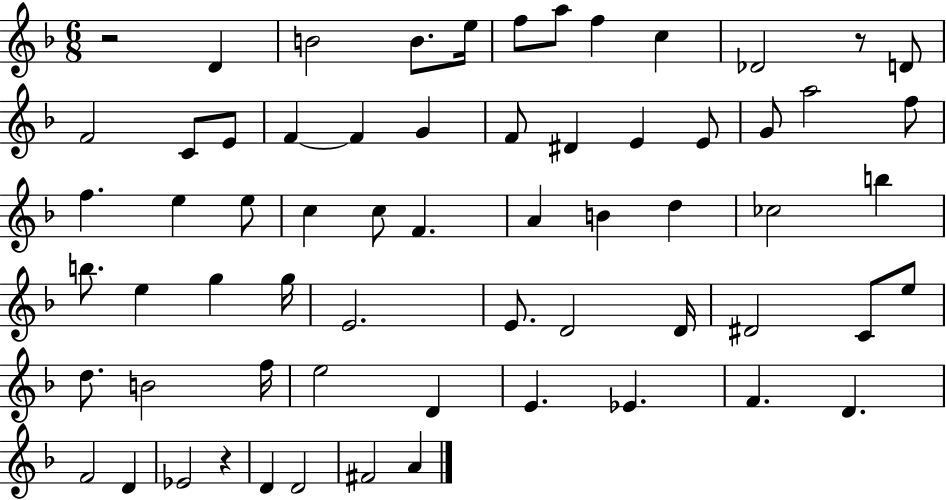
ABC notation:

X:1
T:
M:6/8
L:1/8
K:F
z4 D2 | =B4 =B3/2 e/2 | f a f2 c2 | _D4 z =D |
F4 C E | F2- F2 G2 | F ^D2 E2 E | G a4 f |
f3 e2 e | c2 c F3 | A2 =B2 d2 | _c4 =b2 |
=b3/2 e2 g2 g/2 | E6 | E3/2 D4 D/2 | ^D4 C e |
d3/2 =B4 f/2 | e4 D2 | E3 _E3 | F3 D3 |
F4 D2 | _E4 z2 | D2 D4 | ^F4 A2 |]